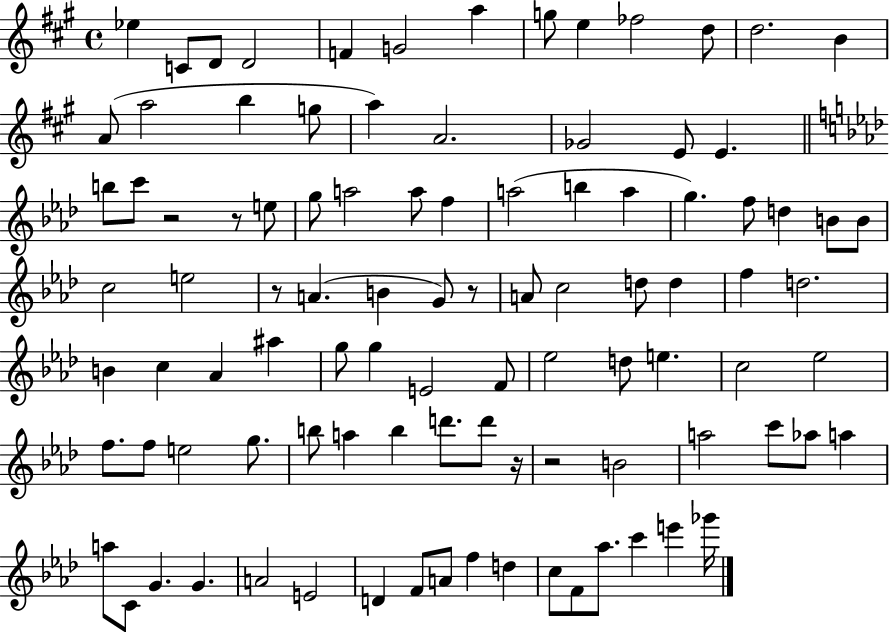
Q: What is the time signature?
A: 4/4